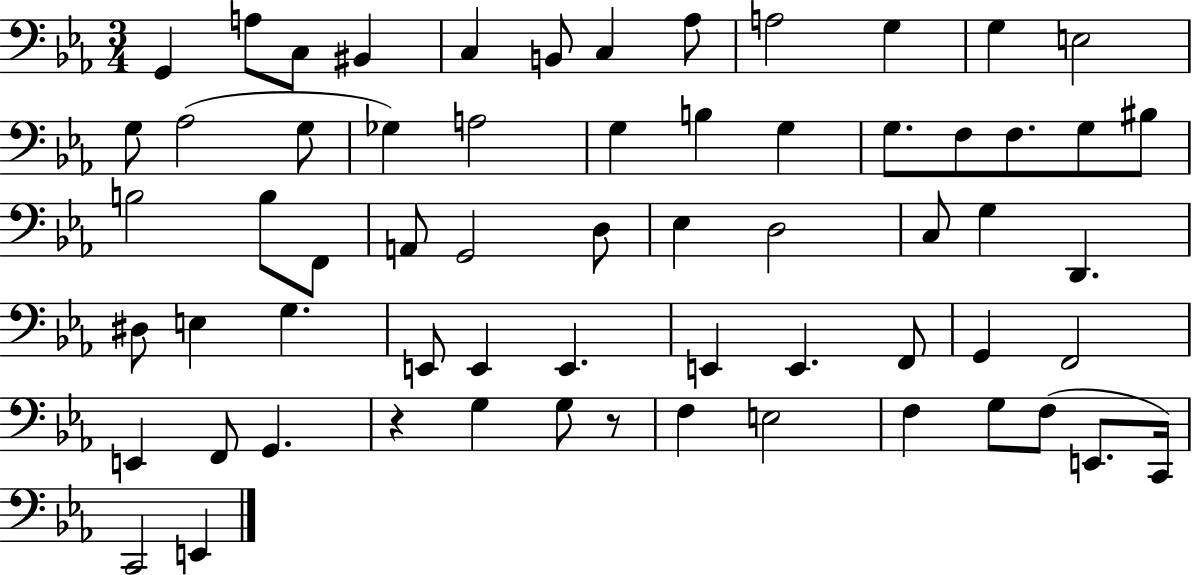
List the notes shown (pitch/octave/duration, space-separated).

G2/q A3/e C3/e B#2/q C3/q B2/e C3/q Ab3/e A3/h G3/q G3/q E3/h G3/e Ab3/h G3/e Gb3/q A3/h G3/q B3/q G3/q G3/e. F3/e F3/e. G3/e B#3/e B3/h B3/e F2/e A2/e G2/h D3/e Eb3/q D3/h C3/e G3/q D2/q. D#3/e E3/q G3/q. E2/e E2/q E2/q. E2/q E2/q. F2/e G2/q F2/h E2/q F2/e G2/q. R/q G3/q G3/e R/e F3/q E3/h F3/q G3/e F3/e E2/e. C2/s C2/h E2/q